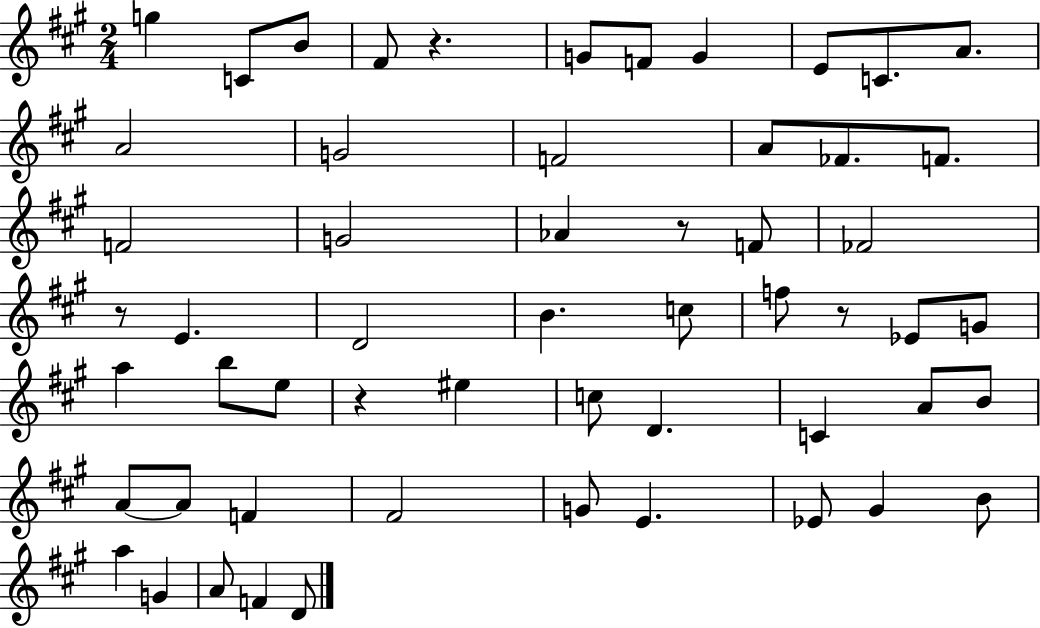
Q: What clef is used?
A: treble